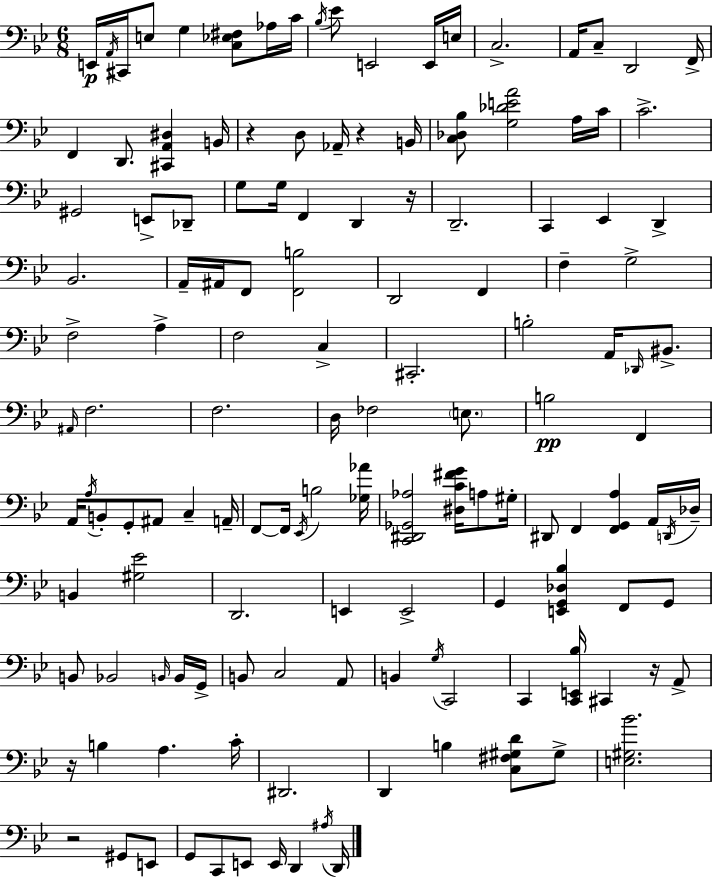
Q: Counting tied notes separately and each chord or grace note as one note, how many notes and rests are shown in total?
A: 137